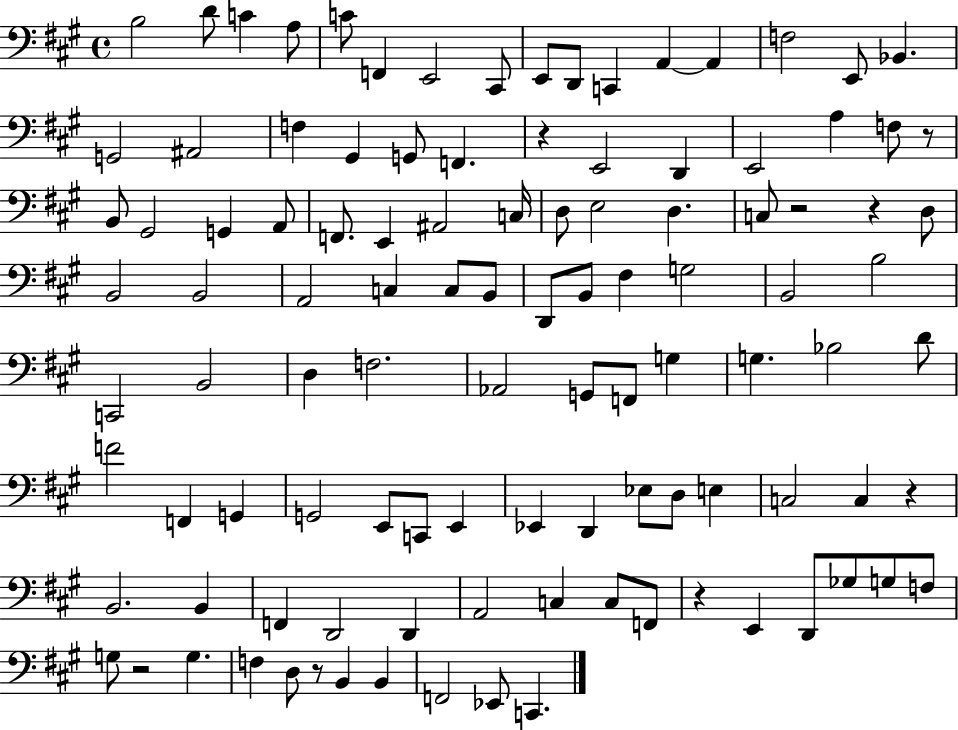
{
  \clef bass
  \time 4/4
  \defaultTimeSignature
  \key a \major
  b2 d'8 c'4 a8 | c'8 f,4 e,2 cis,8 | e,8 d,8 c,4 a,4~ a,4 | f2 e,8 bes,4. | \break g,2 ais,2 | f4 gis,4 g,8 f,4. | r4 e,2 d,4 | e,2 a4 f8 r8 | \break b,8 gis,2 g,4 a,8 | f,8. e,4 ais,2 c16 | d8 e2 d4. | c8 r2 r4 d8 | \break b,2 b,2 | a,2 c4 c8 b,8 | d,8 b,8 fis4 g2 | b,2 b2 | \break c,2 b,2 | d4 f2. | aes,2 g,8 f,8 g4 | g4. bes2 d'8 | \break f'2 f,4 g,4 | g,2 e,8 c,8 e,4 | ees,4 d,4 ees8 d8 e4 | c2 c4 r4 | \break b,2. b,4 | f,4 d,2 d,4 | a,2 c4 c8 f,8 | r4 e,4 d,8 ges8 g8 f8 | \break g8 r2 g4. | f4 d8 r8 b,4 b,4 | f,2 ees,8 c,4. | \bar "|."
}